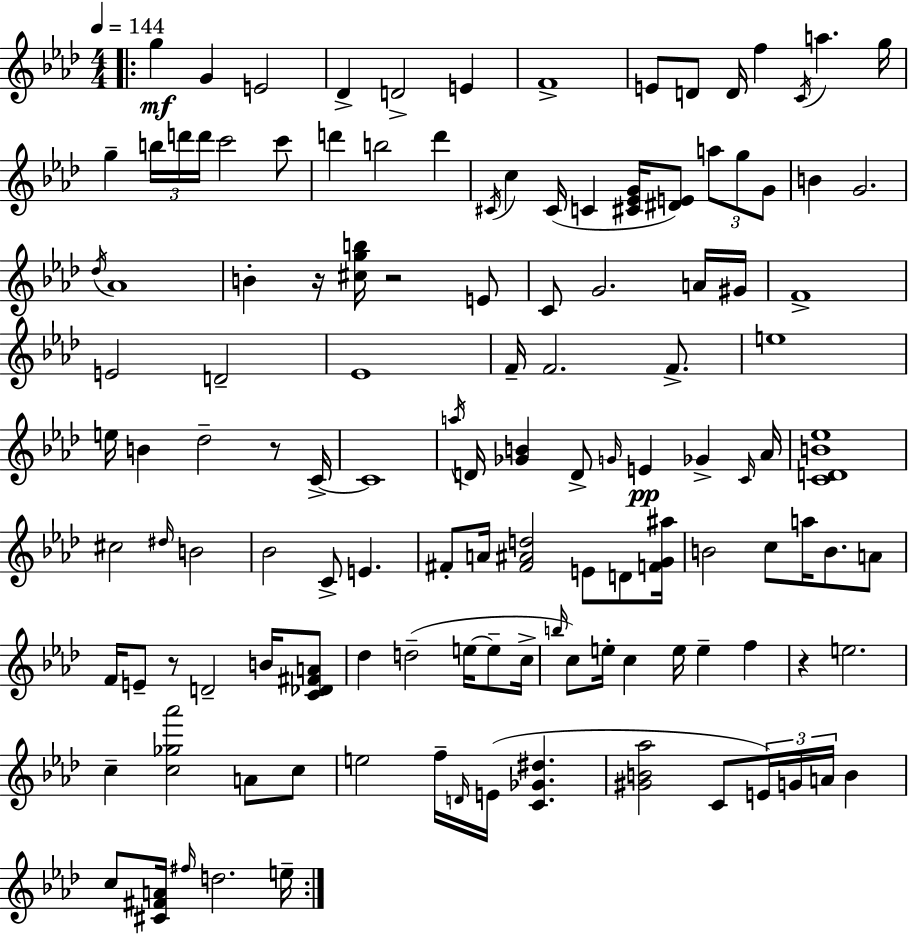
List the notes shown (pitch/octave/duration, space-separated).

G5/q G4/q E4/h Db4/q D4/h E4/q F4/w E4/e D4/e D4/s F5/q {C4/s} A5/q. G5/s G5/q 3(B5/s D6/s D6/s) C6/h C6/e D6/q B5/h D6/q {C#4/s} C5/q C#4/s C4/q [C#4,Eb4,G4]/s [D#4,E4]/e 3(A5/e G5/e G4/e) B4/q G4/h. {Db5/s} Ab4/w B4/q R/s [C#5,G5,B5]/s R/h E4/e C4/e G4/h. A4/s G#4/s F4/w E4/h D4/h Eb4/w F4/s F4/h. F4/e. E5/w E5/s B4/q Db5/h R/e C4/s C4/w {A5/s} D4/s [Gb4,B4]/q D4/e {G4/s} E4/q Gb4/q {C4/s} Ab4/s [C4,D4,B4,Eb5]/w C#5/h {D#5/s} B4/h Bb4/h C4/e E4/q. F#4/e A4/s [F#4,A#4,D5]/h E4/e D4/e [F4,G4,A#5]/s B4/h C5/e A5/s B4/e. A4/e F4/s E4/e R/e D4/h B4/s [C4,Db4,F#4,A4]/e Db5/q D5/h E5/s E5/e C5/s {B5/s} C5/e E5/s C5/q E5/s E5/q F5/q R/q E5/h. C5/q [C5,Gb5,Ab6]/h A4/e C5/e E5/h F5/s {D4/s} E4/s [C4,Gb4,D#5]/q. [G#4,B4,Ab5]/h C4/e 3(E4/s G4/s A4/s) B4/q C5/e [C#4,F#4,A4]/s {F#5/s} D5/h. E5/s